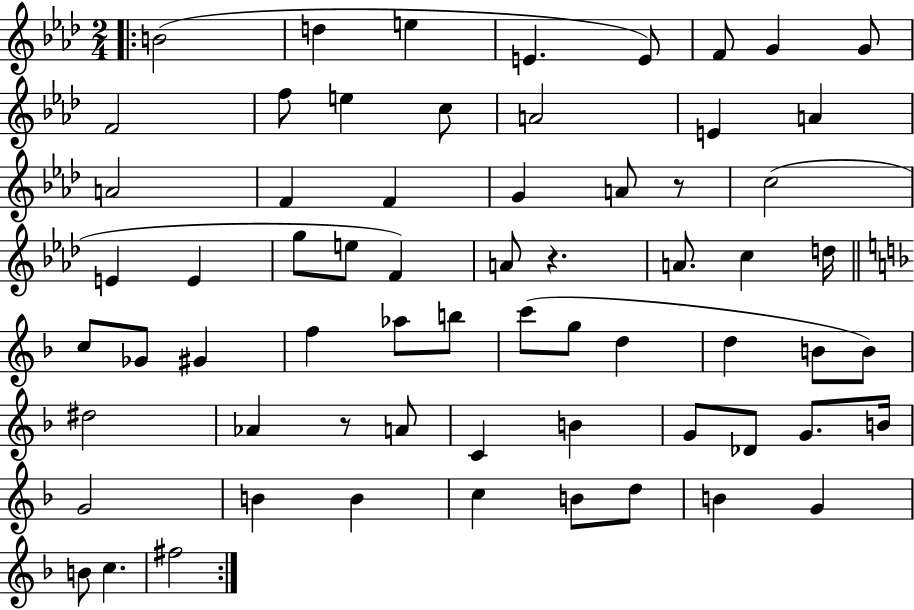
X:1
T:
M:2/4
L:1/8
K:Ab
|: (=B4 | =d2 =e2 | =E3 =E) | F G2 G |
F4 | f =e2 c | =A4 | =E2 =A2 |
=A4 | F2 F2 | G2 =A z | (c4 |
=E2 =E2 | g =e F2) | =A z3 | =A3/2 c2 =d/2 ||
K:Dm
c _G ^G2 | f2 _a =b | (c' g d2 | d2 =B =B) |
^d4 | _A2 z =A | C2 =B2 | G _D G3/2 =B/2 |
G4 | =B2 =B2 | c2 =B d | =B2 G2 |
=B c3 | ^f4 :|